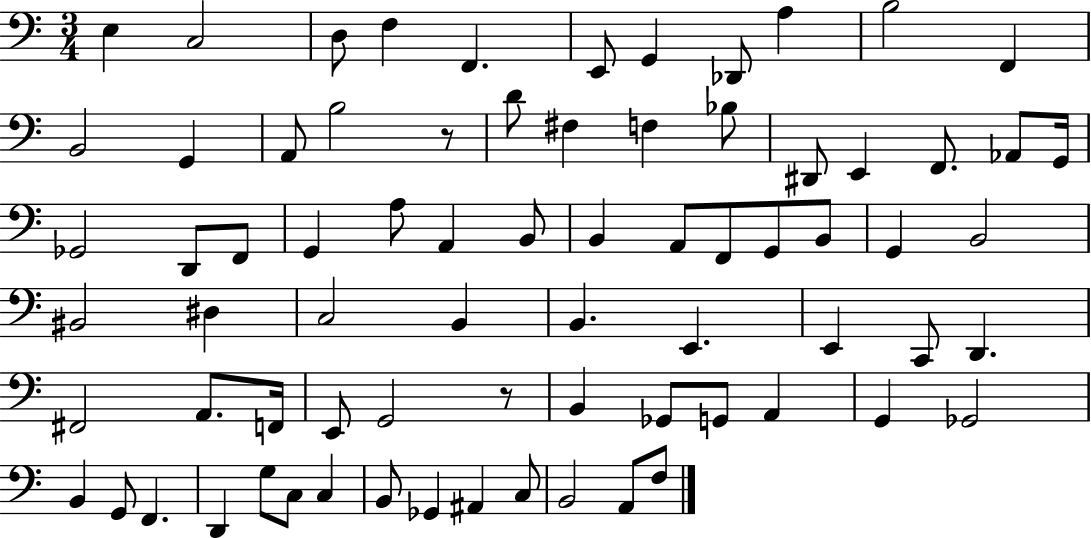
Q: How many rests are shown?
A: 2